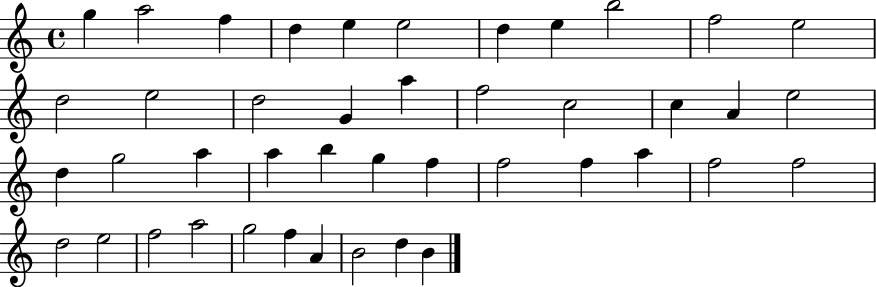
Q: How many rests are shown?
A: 0